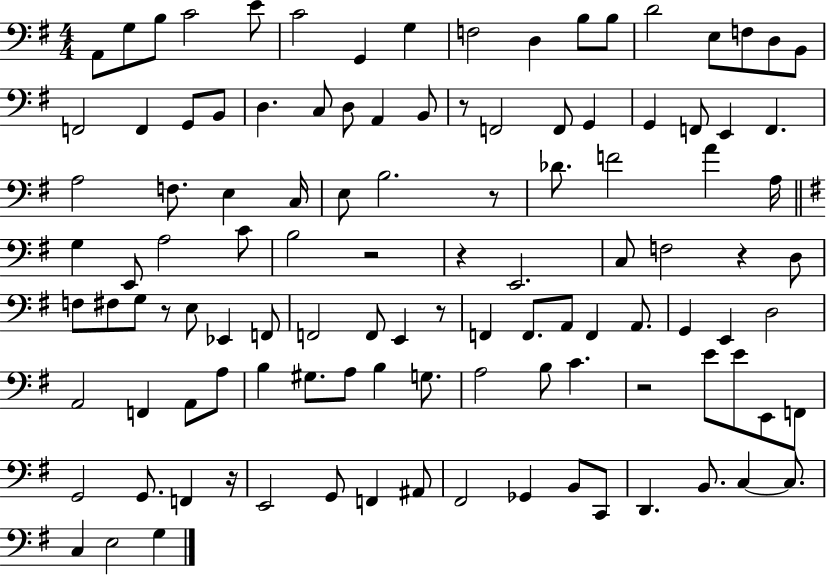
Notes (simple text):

A2/e G3/e B3/e C4/h E4/e C4/h G2/q G3/q F3/h D3/q B3/e B3/e D4/h E3/e F3/e D3/e B2/e F2/h F2/q G2/e B2/e D3/q. C3/e D3/e A2/q B2/e R/e F2/h F2/e G2/q G2/q F2/e E2/q F2/q. A3/h F3/e. E3/q C3/s E3/e B3/h. R/e Db4/e. F4/h A4/q A3/s G3/q E2/e A3/h C4/e B3/h R/h R/q E2/h. C3/e F3/h R/q D3/e F3/e F#3/e G3/e R/e E3/e Eb2/q F2/e F2/h F2/e E2/q R/e F2/q F2/e. A2/e F2/q A2/e. G2/q E2/q D3/h A2/h F2/q A2/e A3/e B3/q G#3/e. A3/e B3/q G3/e. A3/h B3/e C4/q. R/h E4/e E4/e E2/e F2/e G2/h G2/e. F2/q R/s E2/h G2/e F2/q A#2/e F#2/h Gb2/q B2/e C2/e D2/q. B2/e. C3/q C3/e. C3/q E3/h G3/q